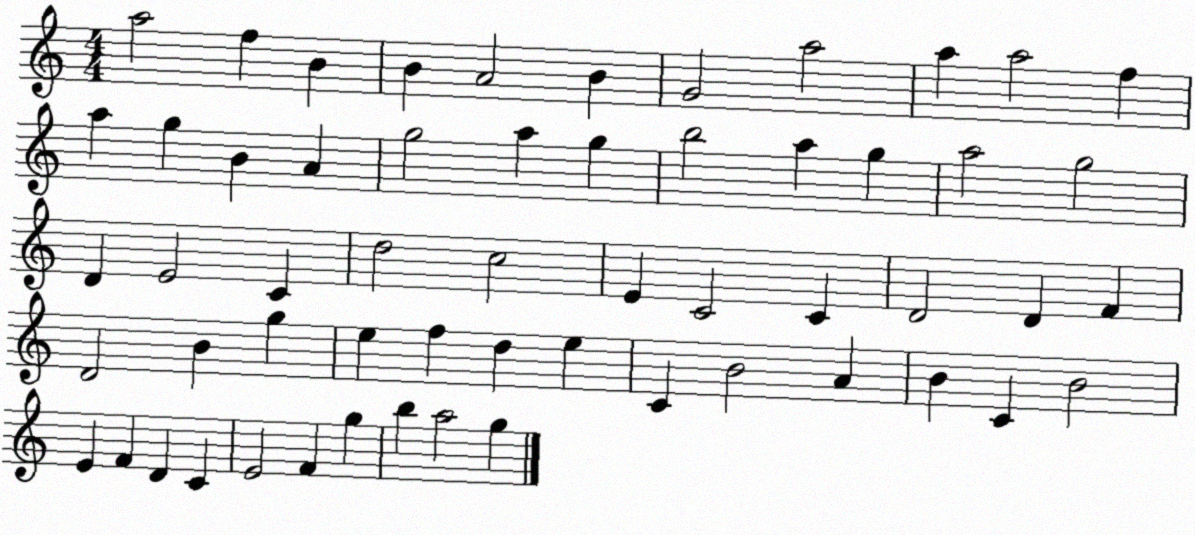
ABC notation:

X:1
T:
M:4/4
L:1/8
K:C
a4 f2 B2 | B2 A4 B2 | G4 a4 | a2 a4 f2 |
a2 g2 B2 A2 | g4 a2 g2 | b4 a2 g2 | a4 g4 |
D2 E4 C2 | d4 c4 | E2 C4 C2 | D4 D2 F2 |
D4 B2 g2 | e2 f2 d2 e2 | C2 B4 A2 | B2 C2 B4 |
E2 F2 D2 C2 | E4 F2 g2 | b2 a4 g2 |]